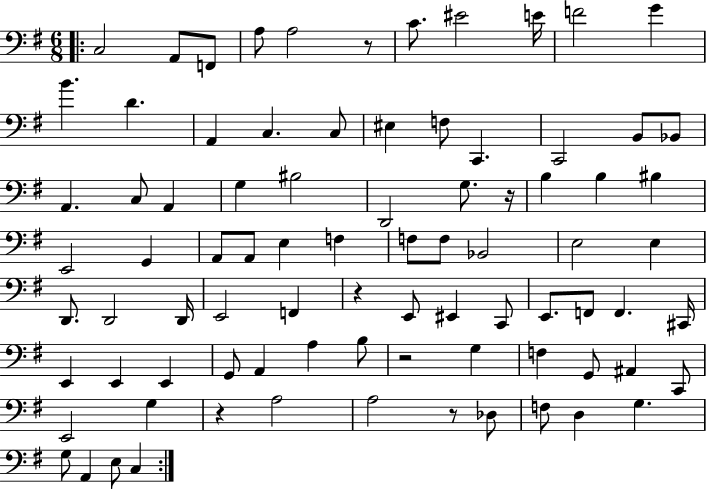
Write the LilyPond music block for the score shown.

{
  \clef bass
  \numericTimeSignature
  \time 6/8
  \key g \major
  \repeat volta 2 { \bar ".|:" c2 a,8 f,8 | a8 a2 r8 | c'8. eis'2 e'16 | f'2 g'4 | \break b'4. d'4. | a,4 c4. c8 | eis4 f8 c,4. | c,2 b,8 bes,8 | \break a,4. c8 a,4 | g4 bis2 | d,2 g8. r16 | b4 b4 bis4 | \break e,2 g,4 | a,8 a,8 e4 f4 | f8 f8 bes,2 | e2 e4 | \break d,8. d,2 d,16 | e,2 f,4 | r4 e,8 eis,4 c,8 | e,8. f,8 f,4. cis,16 | \break e,4 e,4 e,4 | g,8 a,4 a4 b8 | r2 g4 | f4 g,8 ais,4 c,8 | \break e,2 g4 | r4 a2 | a2 r8 des8 | f8 d4 g4. | \break g8 a,4 e8 c4 | }
}